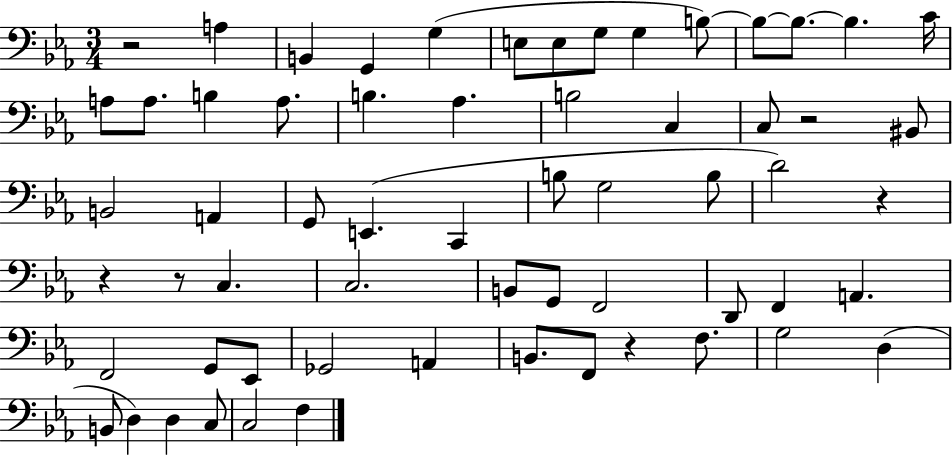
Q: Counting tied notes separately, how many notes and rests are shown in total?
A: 62